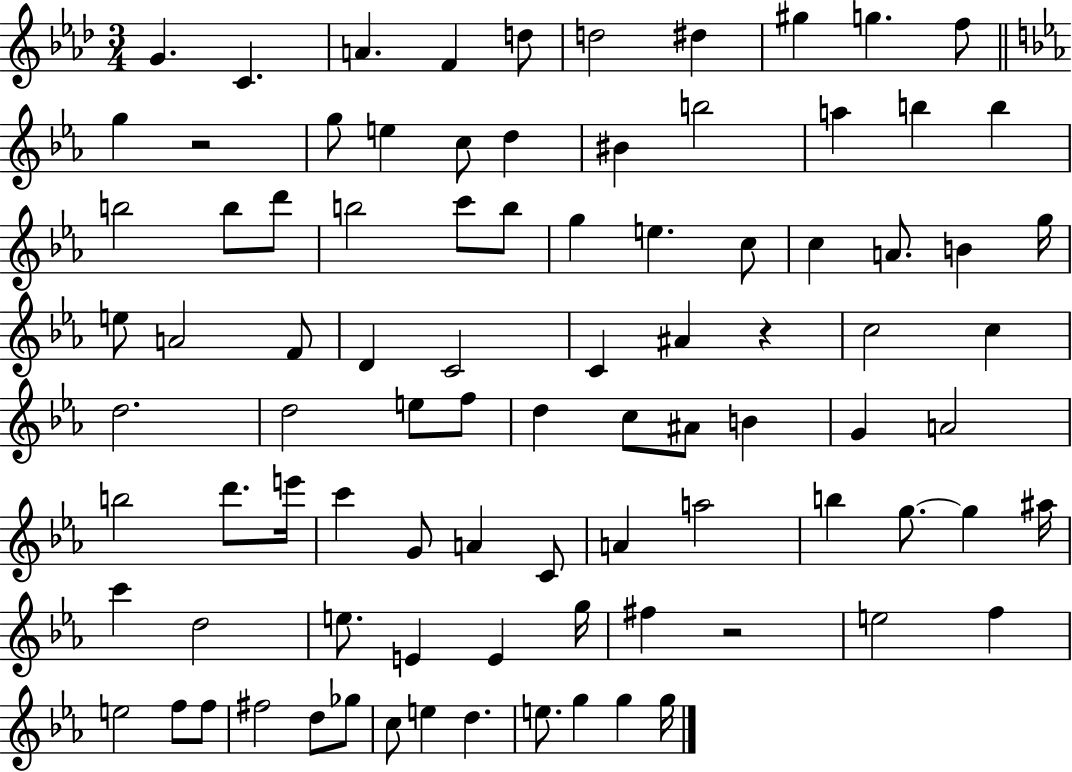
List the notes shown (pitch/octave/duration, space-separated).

G4/q. C4/q. A4/q. F4/q D5/e D5/h D#5/q G#5/q G5/q. F5/e G5/q R/h G5/e E5/q C5/e D5/q B#4/q B5/h A5/q B5/q B5/q B5/h B5/e D6/e B5/h C6/e B5/e G5/q E5/q. C5/e C5/q A4/e. B4/q G5/s E5/e A4/h F4/e D4/q C4/h C4/q A#4/q R/q C5/h C5/q D5/h. D5/h E5/e F5/e D5/q C5/e A#4/e B4/q G4/q A4/h B5/h D6/e. E6/s C6/q G4/e A4/q C4/e A4/q A5/h B5/q G5/e. G5/q A#5/s C6/q D5/h E5/e. E4/q E4/q G5/s F#5/q R/h E5/h F5/q E5/h F5/e F5/e F#5/h D5/e Gb5/e C5/e E5/q D5/q. E5/e. G5/q G5/q G5/s